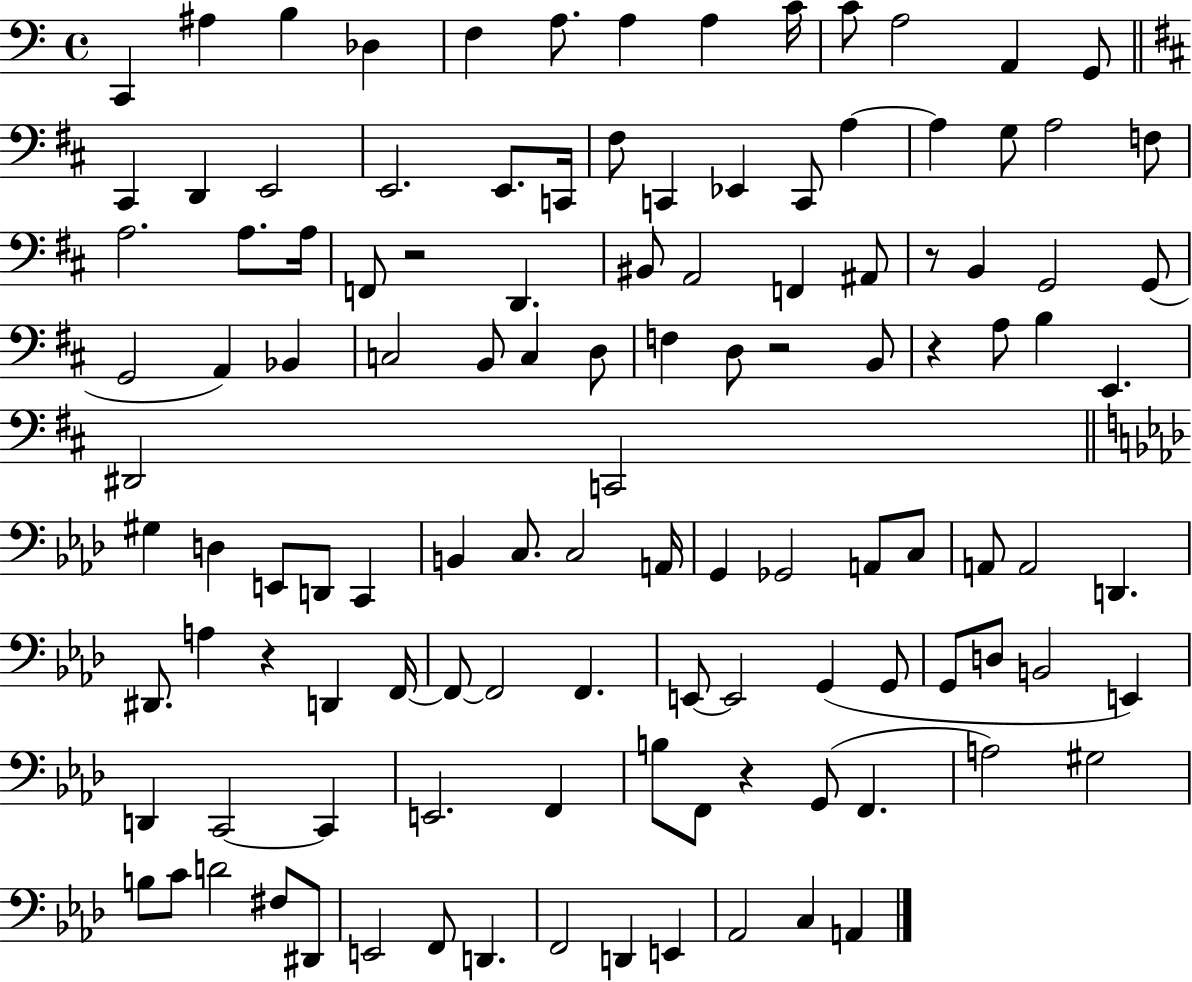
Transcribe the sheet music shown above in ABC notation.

X:1
T:
M:C
L:1/8
K:C clef=bass
C,,2 ^A,2 B,2 _D,2 | F,2 A,3/2 A,2 A,2 C/2 | C A,4 A,,2 G,, ||
K:Bm clef=bass
C,,2 D,,2 E,,4 | E,,6 E,,3/2 =C,,/2 | F, =C,,2 _E,,2 =C,, A,2- | A,2 G, A,4 =F, |
A,6 A,3/2 A,/2 | =F,, z4 D,,3 | ^B,, A,,4 =F,,2 ^A,, | z B,,2 G,,4 (G,, |
G,,4 A,,2) _B,,2 | =C,4 B,, =C,2 D, | =F,2 D, z4 B,, | z2 A, B,2 E,,3 |
^D,,4 =C,,4 ||
K:Fm clef=bass
^G,2 =D,2 =E,, =D,, C,,2 | =B,,2 C,3/2 C,4 =A,,/2 | G,,2 _G,,4 =A,, C, | =A,, =A,,4 =D,,3 |
^D,,3/2 =A,2 z2 =D,,2 F,,/2- | F,,- F,,4 F,,3 | =E,,- =E,,4 (G,,2 G,, | G,, =D, =B,,4 =E,,2) |
=D,,2 C,,4- C,,2 | =E,,6 F,,2 | =B, F,, z2 (G,, F,,3 | =A,4) ^G,4 |
=B, C =D4 ^F, ^D,, | =E,,4 F,, =D,,3 | F,,4 =D,,2 =E,,2 | A,,4 C,2 =A,,2 |]